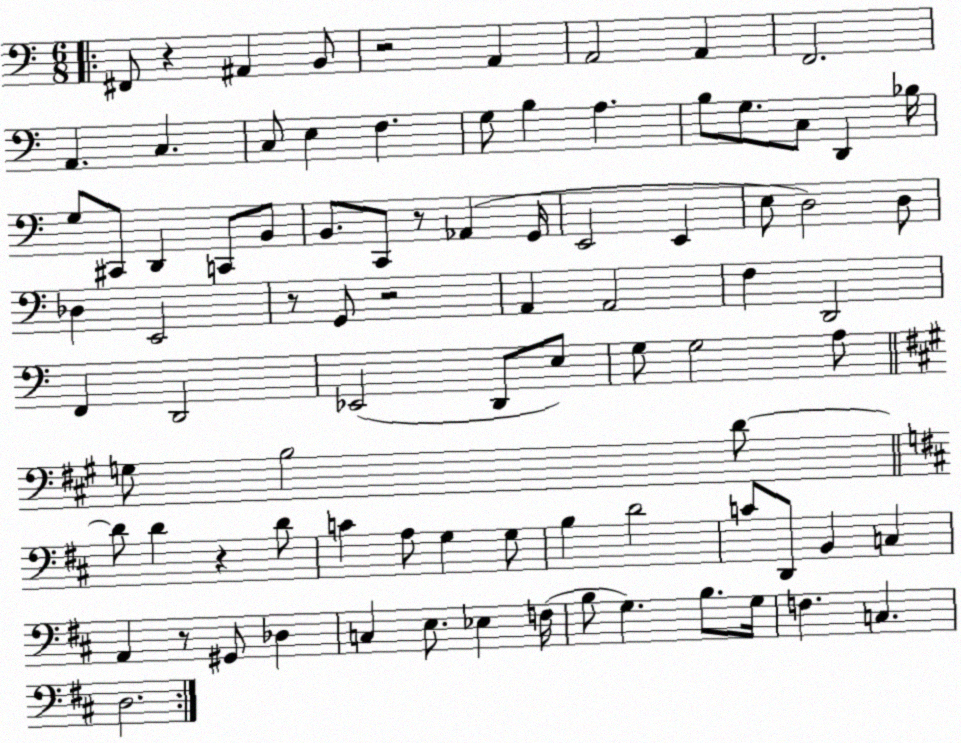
X:1
T:
M:6/8
L:1/8
K:C clef=bass
|: ^F,, z2 ^A,,2 B,, | z4 A,,2 | A,,4 A,,2 | F,,6 |
A,,3 C,3 | C, E,2 F,3 | G, B,2 A,3 | B, G,3/2 C, D,,2 _B,/2 |
G, ^C,, D,,2 =C,, B,, | B,,3/2 C,, z (_A,,2 G,,/2 | E,,4 E,,2 | E, D,4) D, |
_D,2 E,,4 | z G,, z4 | A,,2 A,,4 | F,2 D,,4 |
F,,2 D,,4 | (_E,,4 D,, =E,) | G, G,4 A, ||
K:A clef=bass
=G, B,4 D- ||
K:Bm clef=bass
D D2 z2 D | =C2 A, G,2 G, | B,2 D4 | =C D,, B,,2 =C,2 |
A,,2 z ^G,, _D,2 | =C,2 E,3/2 _E,2 (=F,/2 | B, G,3) B,3/2 G,/2 | =F,3 =C,3 |
D,6 :|